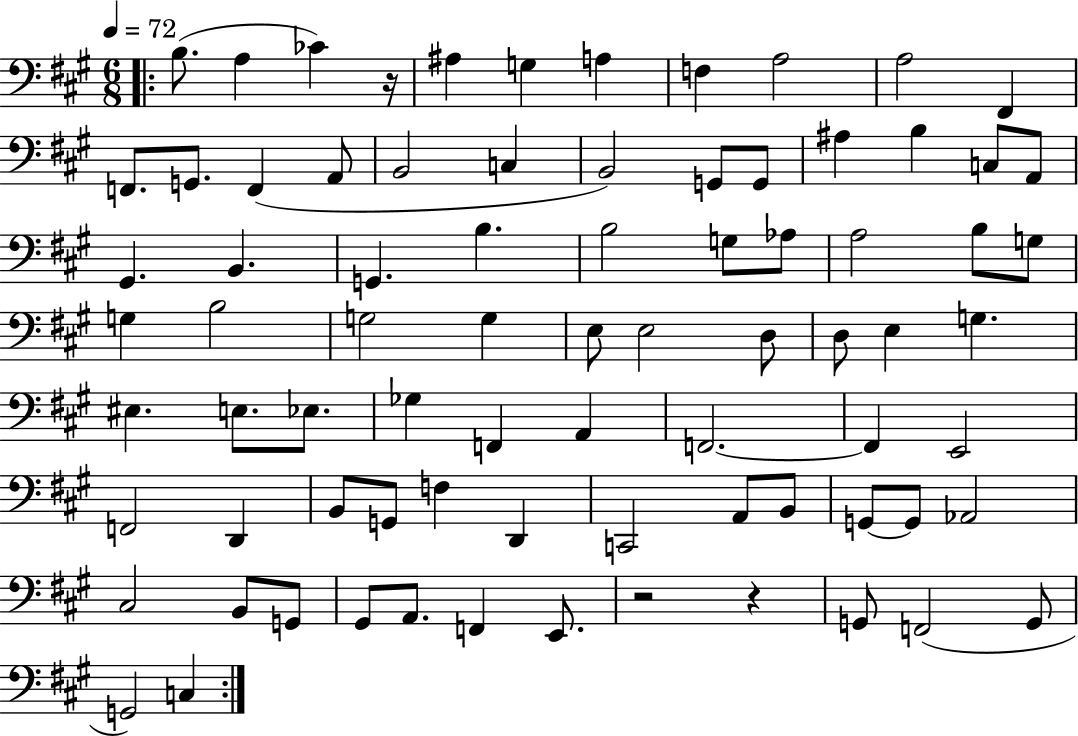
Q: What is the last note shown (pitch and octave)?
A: C3